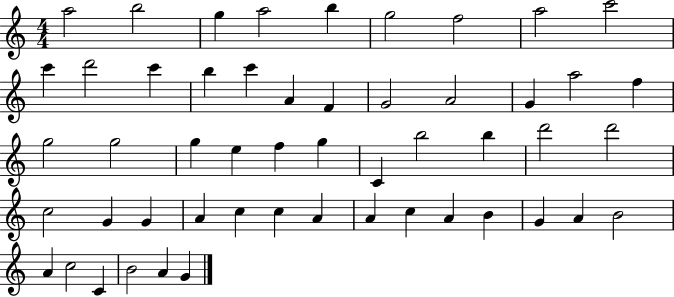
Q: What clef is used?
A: treble